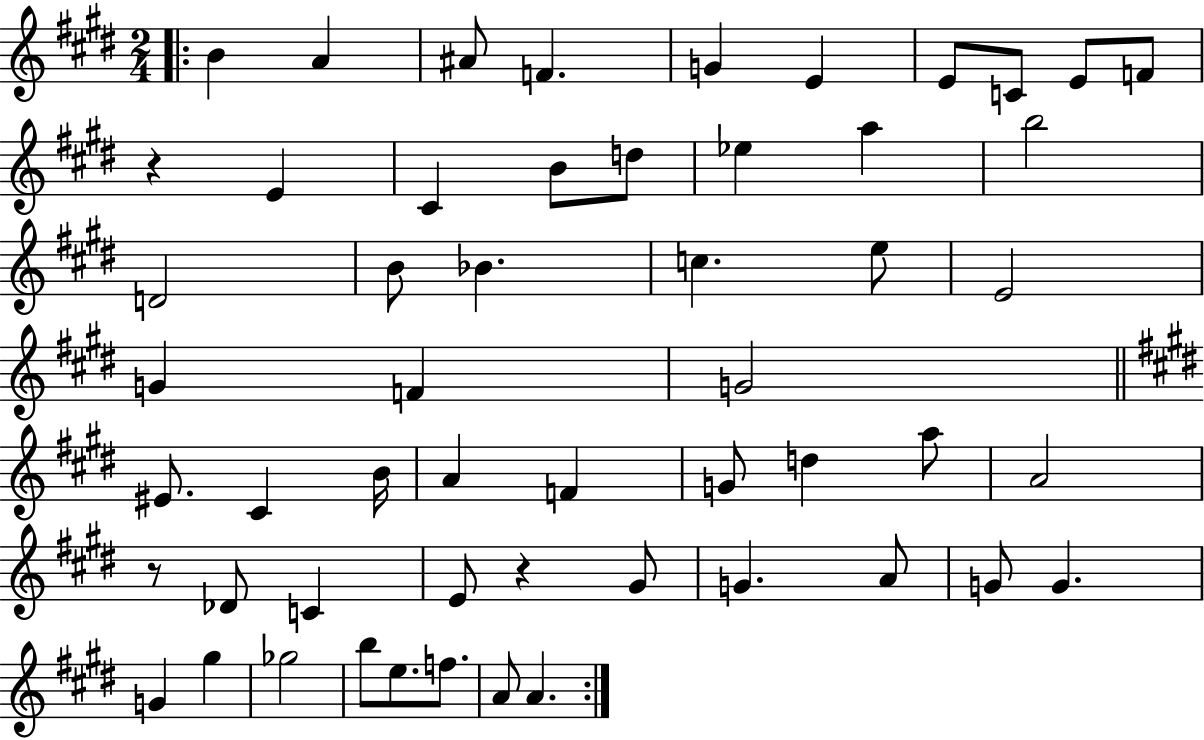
{
  \clef treble
  \numericTimeSignature
  \time 2/4
  \key e \major
  \repeat volta 2 { \bar ".|:" b'4 a'4 | ais'8 f'4. | g'4 e'4 | e'8 c'8 e'8 f'8 | \break r4 e'4 | cis'4 b'8 d''8 | ees''4 a''4 | b''2 | \break d'2 | b'8 bes'4. | c''4. e''8 | e'2 | \break g'4 f'4 | g'2 | \bar "||" \break \key e \major eis'8. cis'4 b'16 | a'4 f'4 | g'8 d''4 a''8 | a'2 | \break r8 des'8 c'4 | e'8 r4 gis'8 | g'4. a'8 | g'8 g'4. | \break g'4 gis''4 | ges''2 | b''8 e''8. f''8. | a'8 a'4. | \break }
}